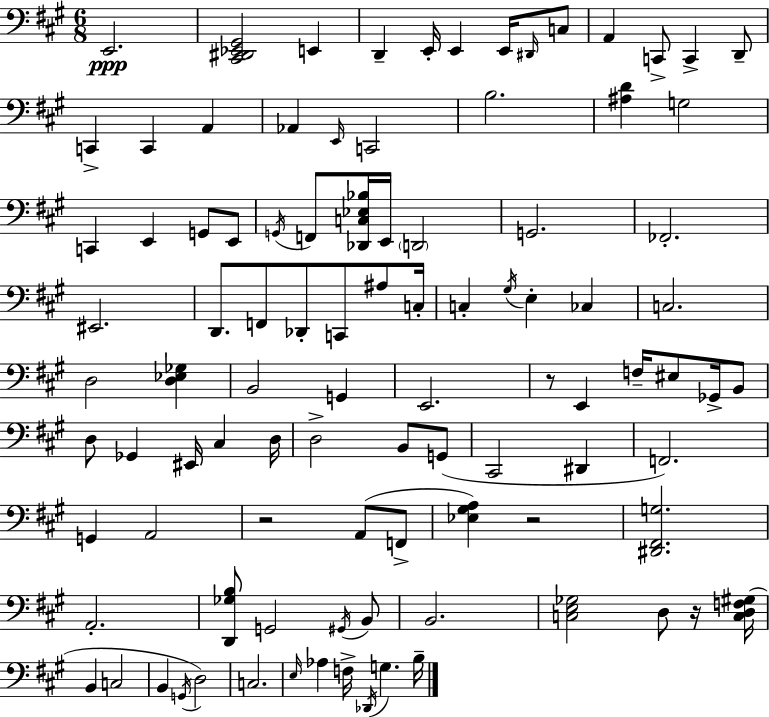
E2/h. [C#2,D#2,Eb2,G#2]/h E2/q D2/q E2/s E2/q E2/s {D#2/s} C3/e A2/q C2/e C2/q D2/e C2/q C2/q A2/q Ab2/q {E2/s} C2/h B3/h. [A#3,D4]/q G3/h C2/q E2/q G2/e E2/e {G2/s} F2/e [Db2,C3,Eb3,Bb3]/s E2/s D2/h G2/h. Fb2/h. E#2/h. D2/e. F2/e Db2/e C2/e A#3/e C3/s C3/q {G#3/s} E3/q Cb3/q C3/h. D3/h [D3,Eb3,Gb3]/q B2/h G2/q E2/h. R/e E2/q F3/s E#3/e Gb2/s B2/e D3/e Gb2/q E#2/s C#3/q D3/s D3/h B2/e G2/e C#2/h D#2/q F2/h. G2/q A2/h R/h A2/e F2/e [Eb3,G#3,A3]/q R/h [D#2,F#2,G3]/h. A2/h. [D2,Gb3,B3]/e G2/h {G#2/s} B2/e B2/h. [C3,E3,Gb3]/h D3/e R/s [C3,D3,F3,G#3]/s B2/q C3/h B2/q {G2/s} D3/h C3/h. {E3/s} Ab3/q F3/s {Db2/s} G3/q. B3/s